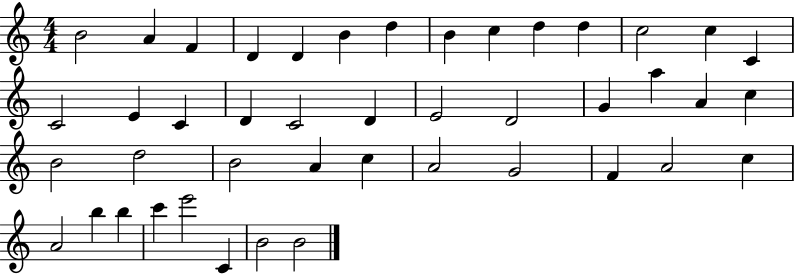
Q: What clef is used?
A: treble